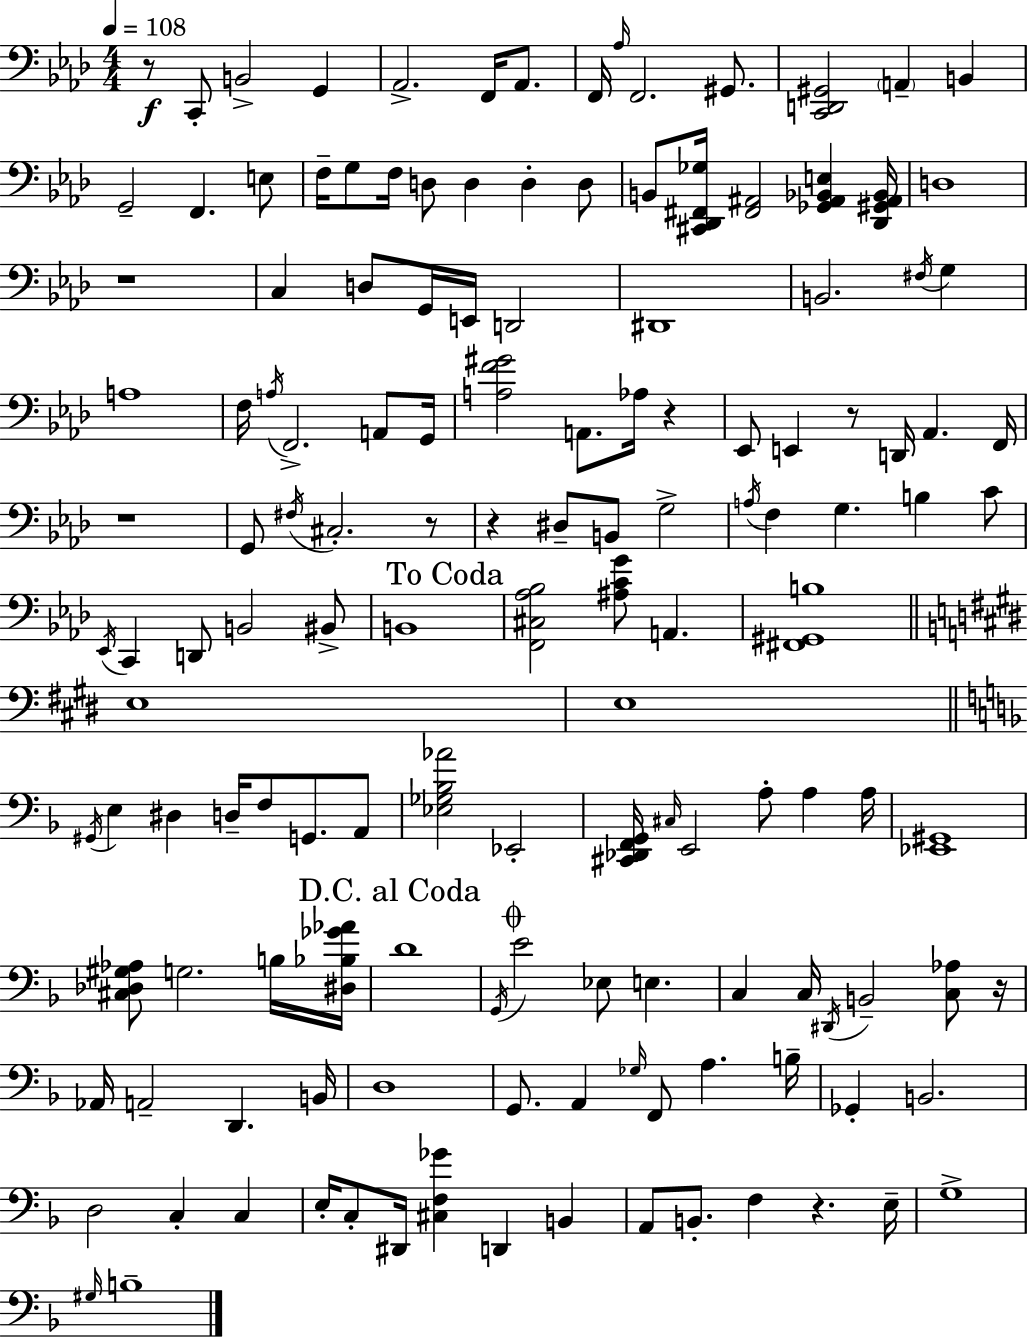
R/e C2/e B2/h G2/q Ab2/h. F2/s Ab2/e. F2/s {Ab3/s} F2/h. G#2/e. [C2,D2,G#2]/h A2/q B2/q G2/h F2/q. E3/e F3/s G3/e F3/s D3/e D3/q D3/q D3/e B2/e [C#2,Db2,F#2,Gb3]/s [F#2,A#2]/h [Gb2,A#2,Bb2,E3]/q [Db2,G#2,A#2,Bb2]/s D3/w R/w C3/q D3/e G2/s E2/s D2/h D#2/w B2/h. {F#3/s} G3/q A3/w F3/s {A3/s} F2/h. A2/e G2/s [A3,F4,G#4]/h A2/e. Ab3/s R/q Eb2/e E2/q R/e D2/s Ab2/q. F2/s R/w G2/e {F#3/s} C#3/h. R/e R/q D#3/e B2/e G3/h {A3/s} F3/q G3/q. B3/q C4/e {Eb2/s} C2/q D2/e B2/h B#2/e B2/w [F2,C#3,Ab3,Bb3]/h [A#3,C4,G4]/e A2/q. [F#2,G#2,B3]/w E3/w E3/w {G#2/s} E3/q D#3/q D3/s F3/e G2/e. A2/e [Eb3,Gb3,Bb3,Ab4]/h Eb2/h [C#2,Db2,F2,G2]/s {C#3/s} E2/h A3/e A3/q A3/s [Eb2,G#2]/w [C#3,Db3,G#3,Ab3]/e G3/h. B3/s [D#3,Bb3,Gb4,Ab4]/s D4/w {G2/s} E4/h Eb3/e E3/q. C3/q C3/s {D#2/s} B2/h [C3,Ab3]/e R/s Ab2/s A2/h D2/q. B2/s D3/w G2/e. A2/q {Gb3/s} F2/e A3/q. B3/s Gb2/q B2/h. D3/h C3/q C3/q E3/s C3/e D#2/s [C#3,F3,Gb4]/q D2/q B2/q A2/e B2/e. F3/q R/q. E3/s G3/w {G#3/s} B3/w